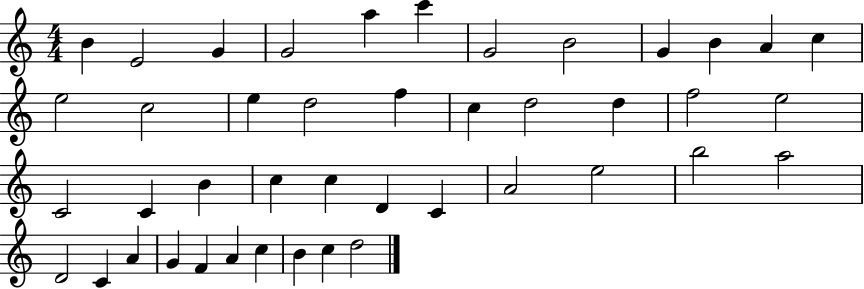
B4/q E4/h G4/q G4/h A5/q C6/q G4/h B4/h G4/q B4/q A4/q C5/q E5/h C5/h E5/q D5/h F5/q C5/q D5/h D5/q F5/h E5/h C4/h C4/q B4/q C5/q C5/q D4/q C4/q A4/h E5/h B5/h A5/h D4/h C4/q A4/q G4/q F4/q A4/q C5/q B4/q C5/q D5/h